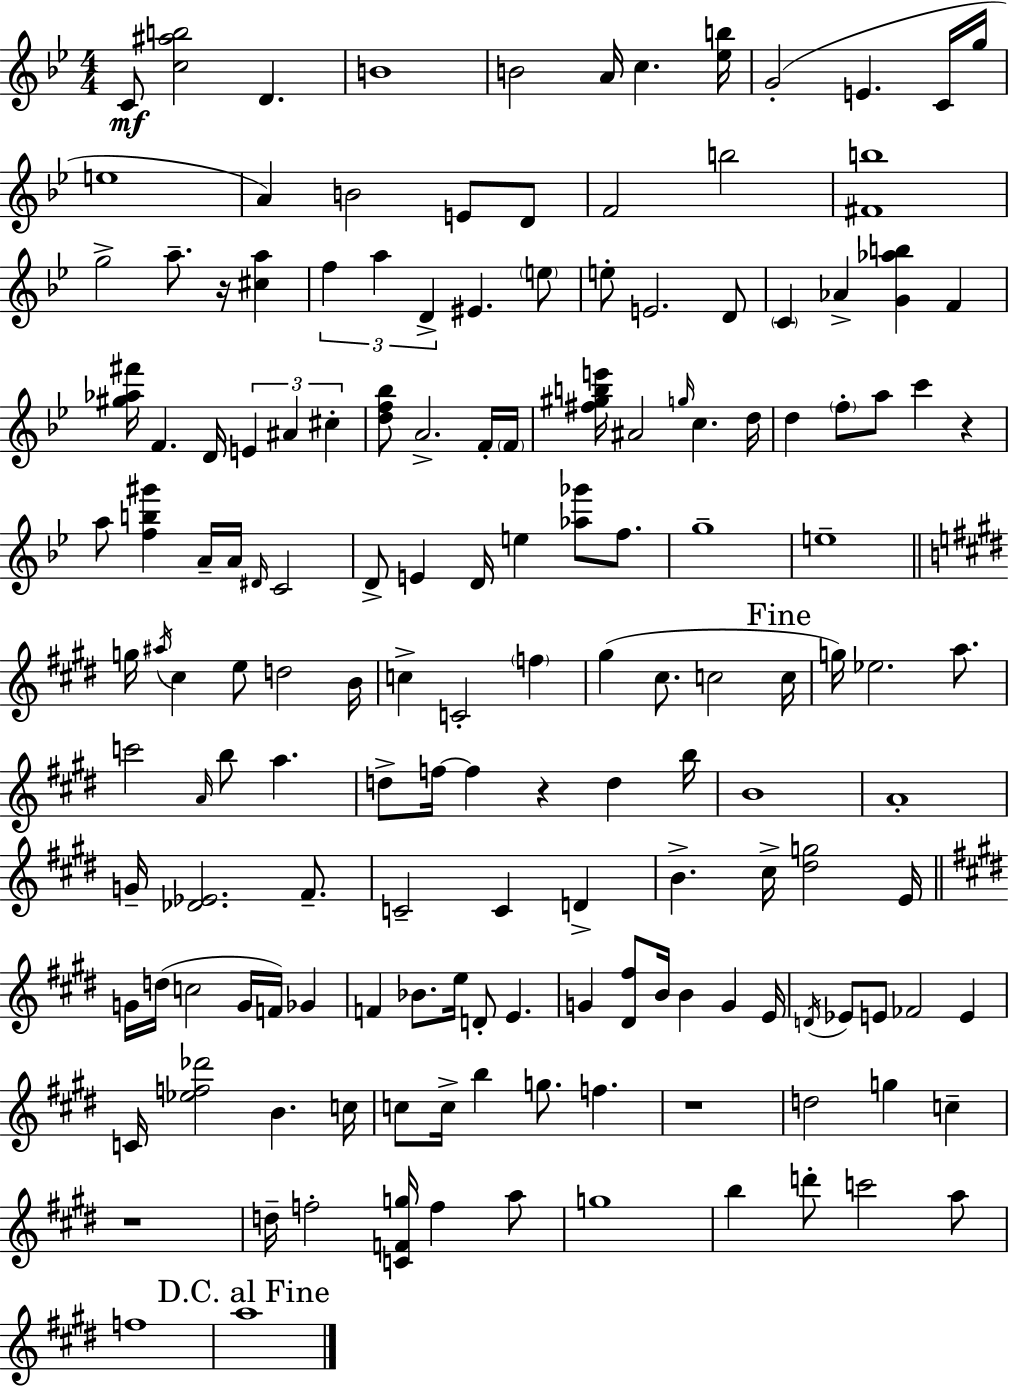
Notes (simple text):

C4/e [C5,A#5,B5]/h D4/q. B4/w B4/h A4/s C5/q. [Eb5,B5]/s G4/h E4/q. C4/s G5/s E5/w A4/q B4/h E4/e D4/e F4/h B5/h [F#4,B5]/w G5/h A5/e. R/s [C#5,A5]/q 3(F5/q A5/q D4/q) E#4/q. E5/e E5/e E4/h. D4/e C4/q Ab4/q [G4,Ab5,B5]/q F4/q [G#5,Ab5,F#6]/s F4/q. D4/s 3(E4/q A#4/q C#5/q) [D5,F5,Bb5]/e A4/h. F4/s F4/s [F#5,G#5,B5,E6]/s A#4/h {G5/s} C5/q. D5/s D5/q F5/e A5/e C6/q R/q A5/e [F5,B5,G#6]/q A4/s A4/s {D#4/s} C4/h D4/e E4/q D4/s E5/q [Ab5,Gb6]/e F5/e. G5/w E5/w G5/s {A#5/s} C#5/q E5/e D5/h B4/s C5/q C4/h F5/q G#5/q C#5/e. C5/h C5/s G5/s Eb5/h. A5/e. C6/h {A4/s} B5/e A5/q. D5/e F5/s F5/q R/q D5/q B5/s B4/w A4/w G4/s [Db4,Eb4]/h. F#4/e. C4/h C4/q D4/q B4/q. C#5/s [D#5,G5]/h E4/s G4/s D5/s C5/h G4/s F4/s Gb4/q F4/q Bb4/e. E5/s D4/e E4/q. G4/q [D#4,F#5]/e B4/s B4/q G4/q E4/s {D4/s} Eb4/e E4/e Fb4/h E4/q C4/s [Eb5,F5,Db6]/h B4/q. C5/s C5/e C5/s B5/q G5/e. F5/q. R/w D5/h G5/q C5/q R/w D5/s F5/h [C4,F4,G5]/s F5/q A5/e G5/w B5/q D6/e C6/h A5/e F5/w A5/w